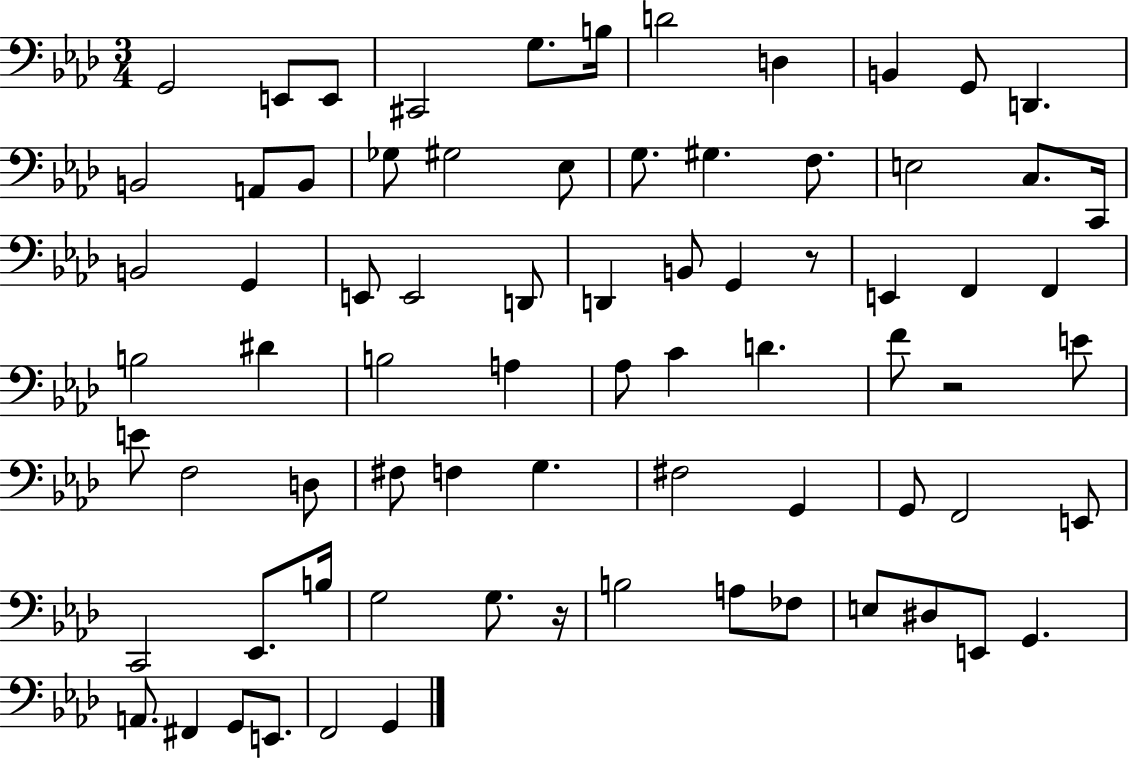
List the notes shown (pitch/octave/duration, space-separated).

G2/h E2/e E2/e C#2/h G3/e. B3/s D4/h D3/q B2/q G2/e D2/q. B2/h A2/e B2/e Gb3/e G#3/h Eb3/e G3/e. G#3/q. F3/e. E3/h C3/e. C2/s B2/h G2/q E2/e E2/h D2/e D2/q B2/e G2/q R/e E2/q F2/q F2/q B3/h D#4/q B3/h A3/q Ab3/e C4/q D4/q. F4/e R/h E4/e E4/e F3/h D3/e F#3/e F3/q G3/q. F#3/h G2/q G2/e F2/h E2/e C2/h Eb2/e. B3/s G3/h G3/e. R/s B3/h A3/e Fb3/e E3/e D#3/e E2/e G2/q. A2/e. F#2/q G2/e E2/e. F2/h G2/q